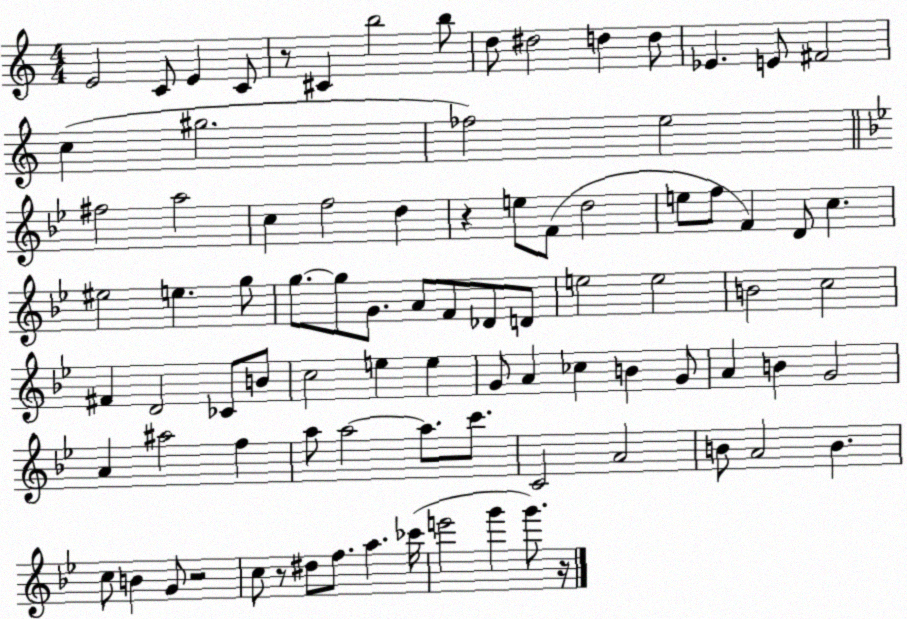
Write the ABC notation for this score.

X:1
T:
M:4/4
L:1/8
K:C
E4 C E2 C | z ^C2 b4 b | d ^d4 =d2 =d | _E3 =E ^F4 |
(c2 ^g6 | _f4) e4 ||
K:Gm
^f4 a4 | c2 f4 d2 | z2 =e (F d4 | =e f F2) D c3 |
^e4 =e3 g | g3/2- g G3/2 A F _D =D | =e4 =e4 | =B4 c4 |
^F2 D4 _C =B | c4 =e2 =e2 | G A2 _c2 =B2 G | A2 =B2 G4 |
A2 ^a4 f2 | a a4- a3/2 c'3/2 | C4 A4 | =B A4 =B3 |
c =B2 G z4 | c z ^d f3/2 a3 (_c'/2 | =e'4 g'2 g'3/2) z/2 |]